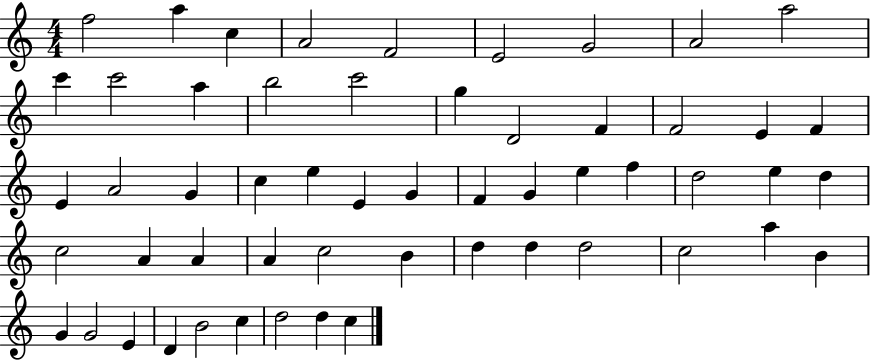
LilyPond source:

{
  \clef treble
  \numericTimeSignature
  \time 4/4
  \key c \major
  f''2 a''4 c''4 | a'2 f'2 | e'2 g'2 | a'2 a''2 | \break c'''4 c'''2 a''4 | b''2 c'''2 | g''4 d'2 f'4 | f'2 e'4 f'4 | \break e'4 a'2 g'4 | c''4 e''4 e'4 g'4 | f'4 g'4 e''4 f''4 | d''2 e''4 d''4 | \break c''2 a'4 a'4 | a'4 c''2 b'4 | d''4 d''4 d''2 | c''2 a''4 b'4 | \break g'4 g'2 e'4 | d'4 b'2 c''4 | d''2 d''4 c''4 | \bar "|."
}